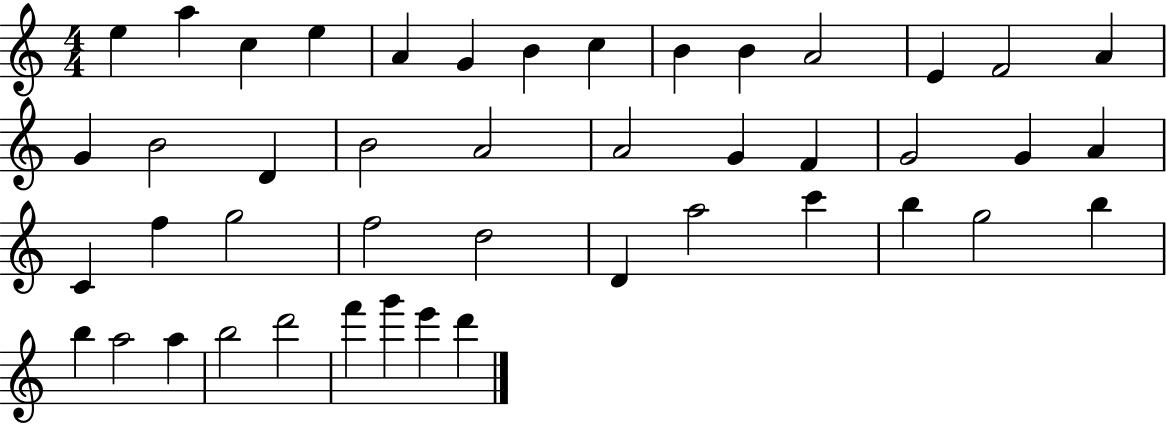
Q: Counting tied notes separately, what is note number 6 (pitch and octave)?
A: G4